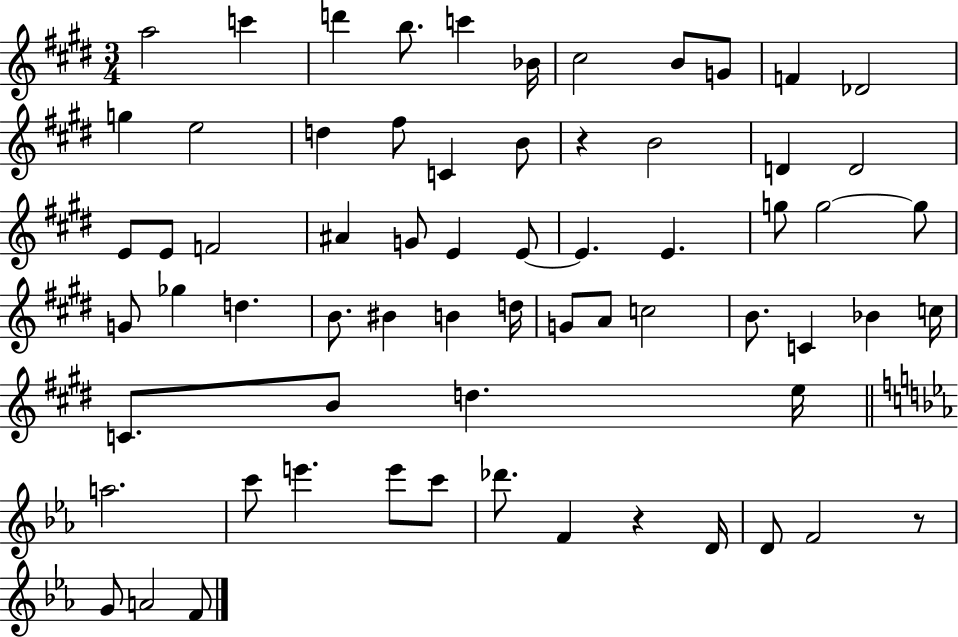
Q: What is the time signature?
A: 3/4